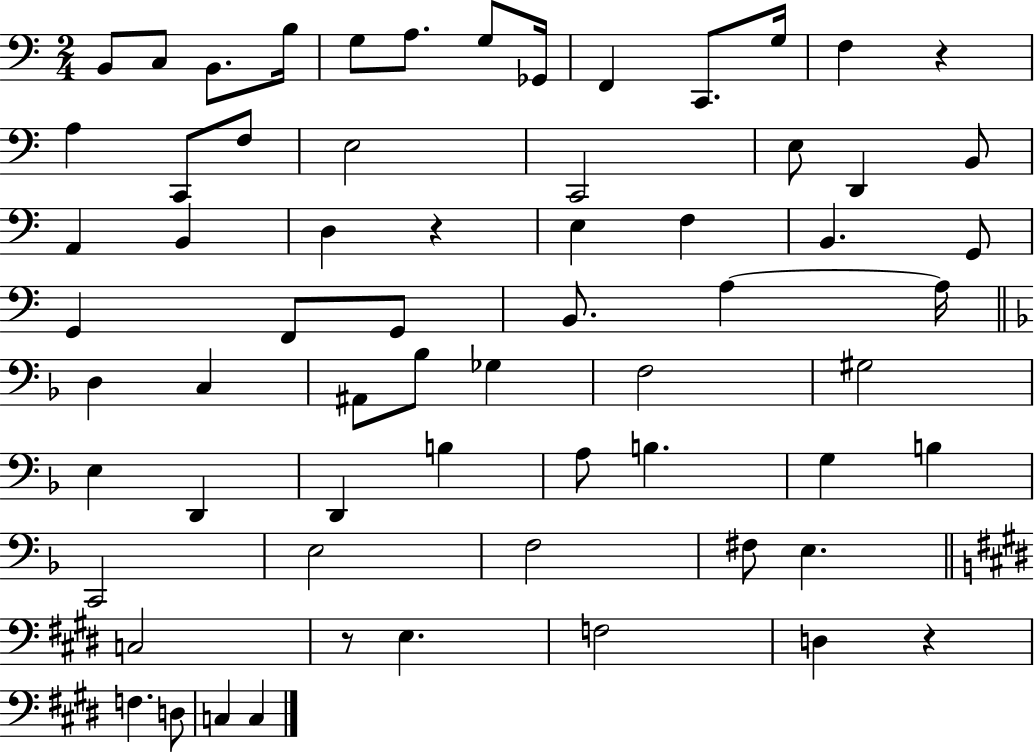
{
  \clef bass
  \numericTimeSignature
  \time 2/4
  \key c \major
  b,8 c8 b,8. b16 | g8 a8. g8 ges,16 | f,4 c,8. g16 | f4 r4 | \break a4 c,8 f8 | e2 | c,2 | e8 d,4 b,8 | \break a,4 b,4 | d4 r4 | e4 f4 | b,4. g,8 | \break g,4 f,8 g,8 | b,8. a4~ a16 | \bar "||" \break \key f \major d4 c4 | ais,8 bes8 ges4 | f2 | gis2 | \break e4 d,4 | d,4 b4 | a8 b4. | g4 b4 | \break c,2 | e2 | f2 | fis8 e4. | \break \bar "||" \break \key e \major c2 | r8 e4. | f2 | d4 r4 | \break f4. d8 | c4 c4 | \bar "|."
}